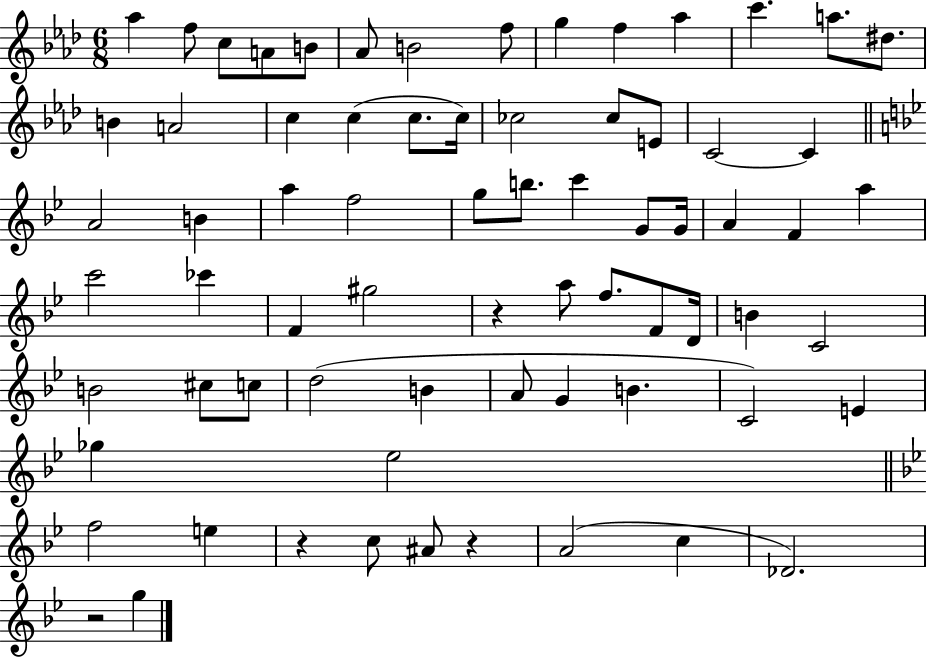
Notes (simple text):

Ab5/q F5/e C5/e A4/e B4/e Ab4/e B4/h F5/e G5/q F5/q Ab5/q C6/q. A5/e. D#5/e. B4/q A4/h C5/q C5/q C5/e. C5/s Cb5/h Cb5/e E4/e C4/h C4/q A4/h B4/q A5/q F5/h G5/e B5/e. C6/q G4/e G4/s A4/q F4/q A5/q C6/h Cb6/q F4/q G#5/h R/q A5/e F5/e. F4/e D4/s B4/q C4/h B4/h C#5/e C5/e D5/h B4/q A4/e G4/q B4/q. C4/h E4/q Gb5/q Eb5/h F5/h E5/q R/q C5/e A#4/e R/q A4/h C5/q Db4/h. R/h G5/q